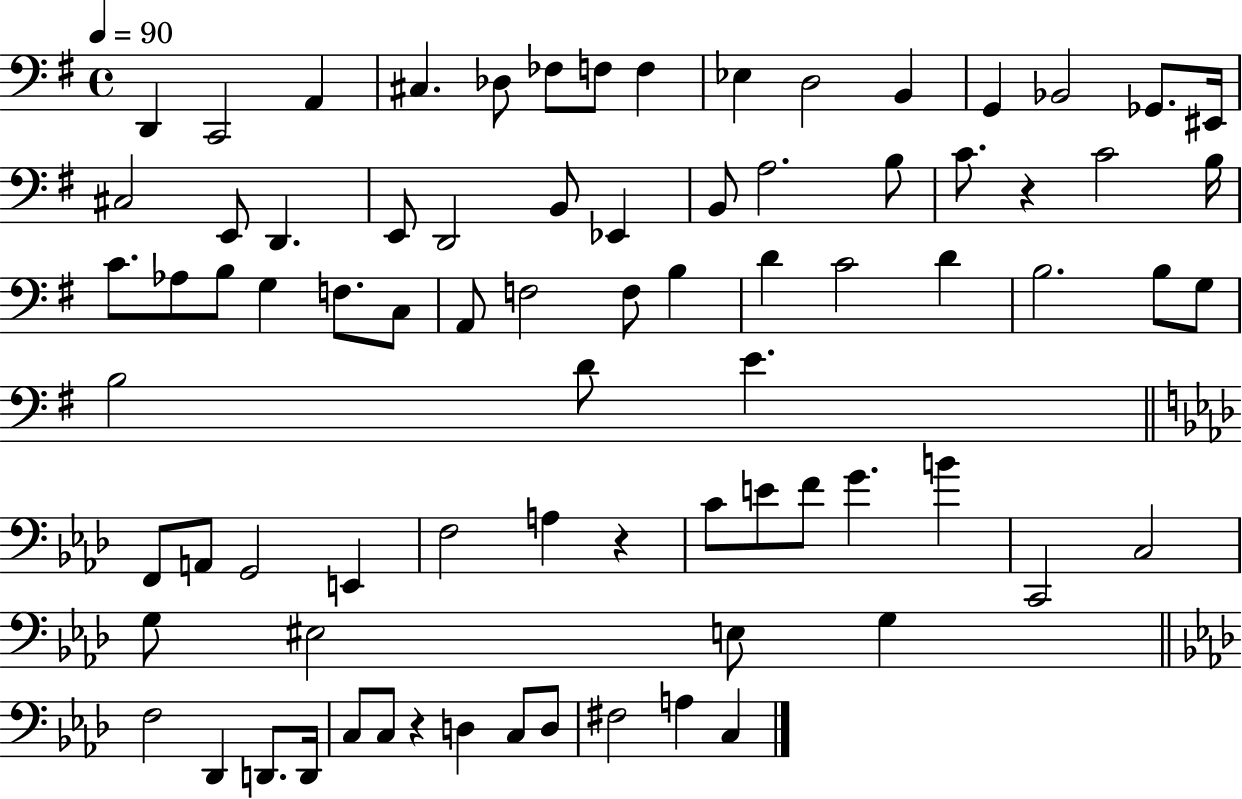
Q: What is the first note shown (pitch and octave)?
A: D2